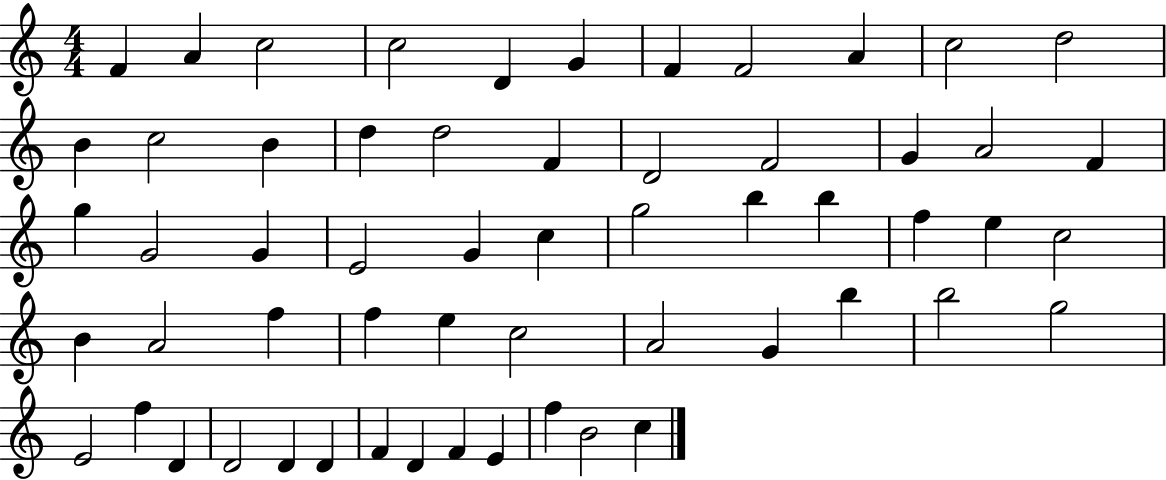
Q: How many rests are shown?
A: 0